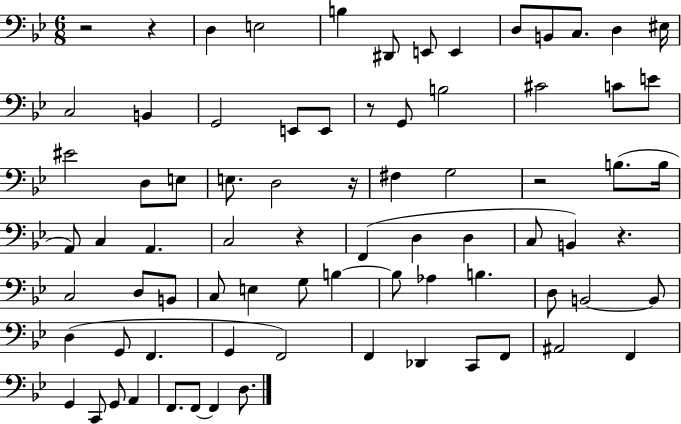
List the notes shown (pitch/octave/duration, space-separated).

R/h R/q D3/q E3/h B3/q D#2/e E2/e E2/q D3/e B2/e C3/e. D3/q E#3/s C3/h B2/q G2/h E2/e E2/e R/e G2/e B3/h C#4/h C4/e E4/e E#4/h D3/e E3/e E3/e. D3/h R/s F#3/q G3/h R/h B3/e. B3/s A2/e C3/q A2/q. C3/h R/q F2/q D3/q D3/q C3/e B2/q R/q. C3/h D3/e B2/e C3/e E3/q G3/e B3/q B3/e Ab3/q B3/q. D3/e B2/h B2/e D3/q G2/e F2/q. G2/q F2/h F2/q Db2/q C2/e F2/e A#2/h F2/q G2/q C2/e G2/e A2/q F2/e. F2/e F2/q D3/e.